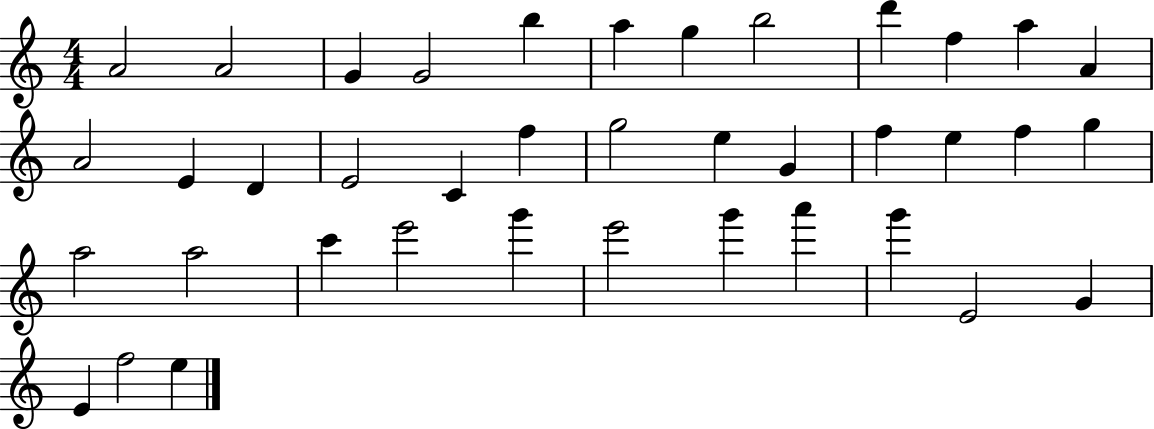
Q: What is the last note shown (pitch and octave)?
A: E5